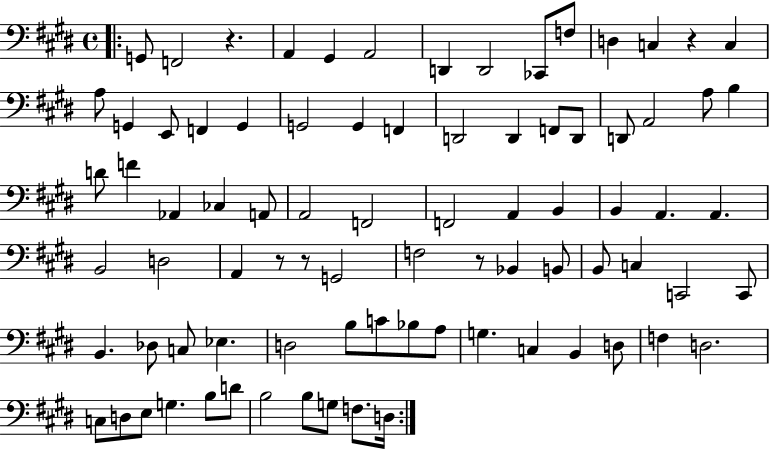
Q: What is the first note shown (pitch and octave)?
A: G2